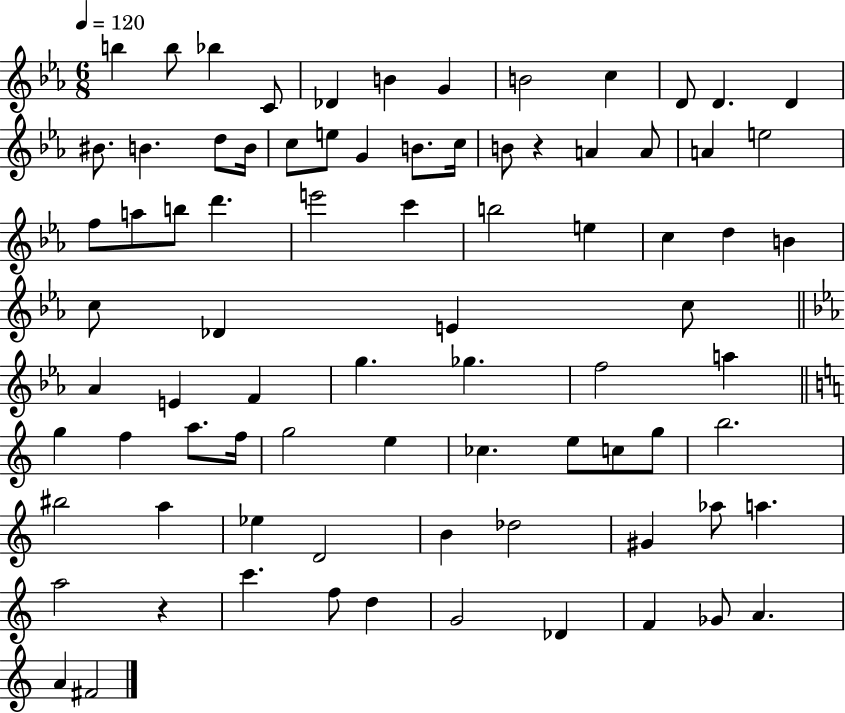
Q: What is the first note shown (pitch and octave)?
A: B5